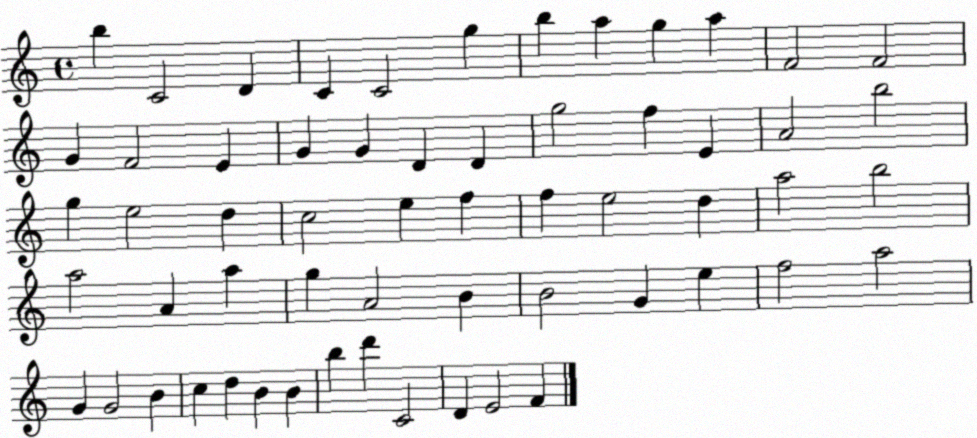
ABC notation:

X:1
T:
M:C
L:1/8
K:C
b2 C4 D2 | C2 C4 g2 | b2 a2 g2 a2 | F4 F4 |
G2 F4 E2 | G2 G2 D2 D2 | g4 f2 E2 | A4 b4 |
g2 e4 d2 | c4 e2 f2 | f2 e4 d2 | a4 b4 |
a4 A2 a2 | g2 A4 B2 | B4 G2 e2 | f4 a4 |
G2 G4 B2 | c2 d2 B2 B2 | b2 d'2 C4 | D2 E4 F2 |]